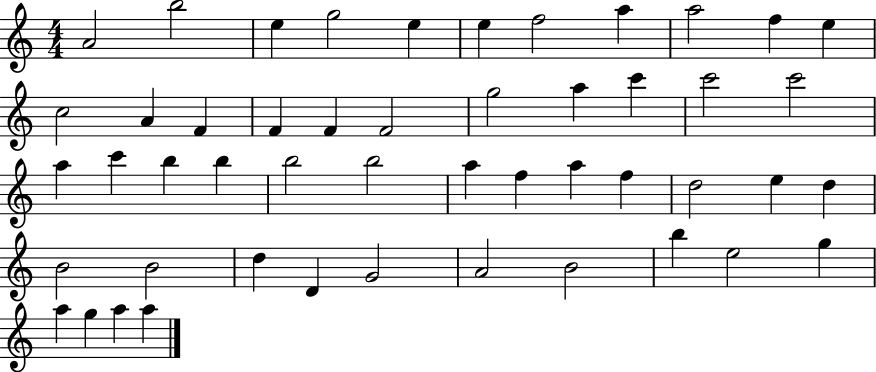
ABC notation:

X:1
T:
M:4/4
L:1/8
K:C
A4 b4 | e2 g4 e2 | e2 f4 a2 | a4 f2 e2 |
c4 A2 F2 | F2 F2 F4 | g4 a2 c'2 | c'4 c'4 |
a2 c'2 b2 b2 | b4 b4 | a2 f2 a2 f2 | d4 e2 d2 |
B4 B4 | d2 D2 G4 | A4 B4 | b2 e4 g2 |
a2 g2 a2 a2 |]